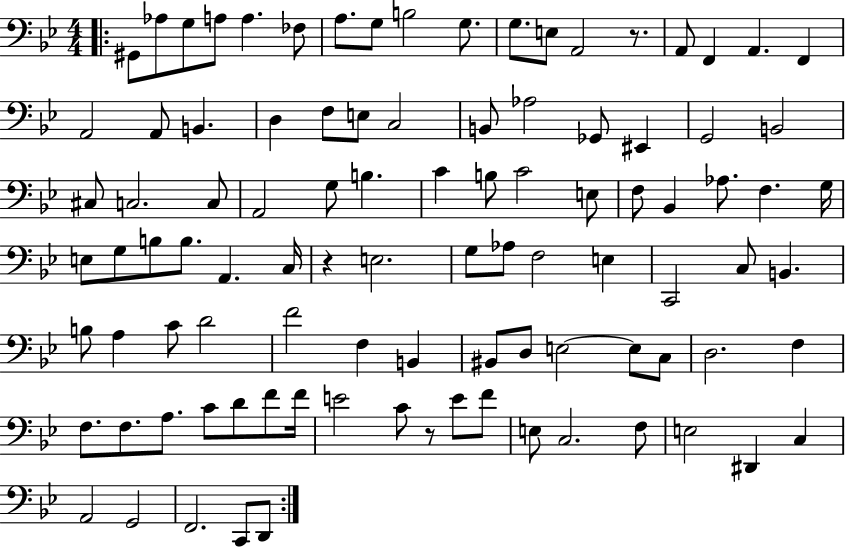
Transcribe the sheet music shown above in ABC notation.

X:1
T:
M:4/4
L:1/8
K:Bb clef=bass
|: ^G,, _A, =G, =A, =A,3 _F, | A,3/2 G, =B,4 G,3/2 | G,3/2 =E, A,,4 z3/2 | A,, F,,2 A,,3 F,,2 |
A,,4 A,, =B,,3 | D,2 F, =E, C,4 | =B,, _A,4 _G,, ^E,,2 | G,,4 =B,,4 |
^C, =C,6 =C, | A,,4 G, =B,3 | C2 =B, C4 =E, | F, B,,2 _A,3/2 F,3 G,/2 |
=E, G, =B, =B,3/2 A,,3 C,/2 | z2 =E,6 | G, _A, F,4 =E,2 | C,,4 C, =B,,3 |
=B, A,2 C D4 | F4 F,2 =B,,2 | ^B,, D, =E,4- =E, C, | D,6 F,2 |
F,3/2 F,3/2 A,3/2 C D F F/2 | =E4 C z =E F | =E, C,6 F, | =E,4 ^D,,2 C,2 |
A,,4 G,,4 | F,,6 C,, D,, :|